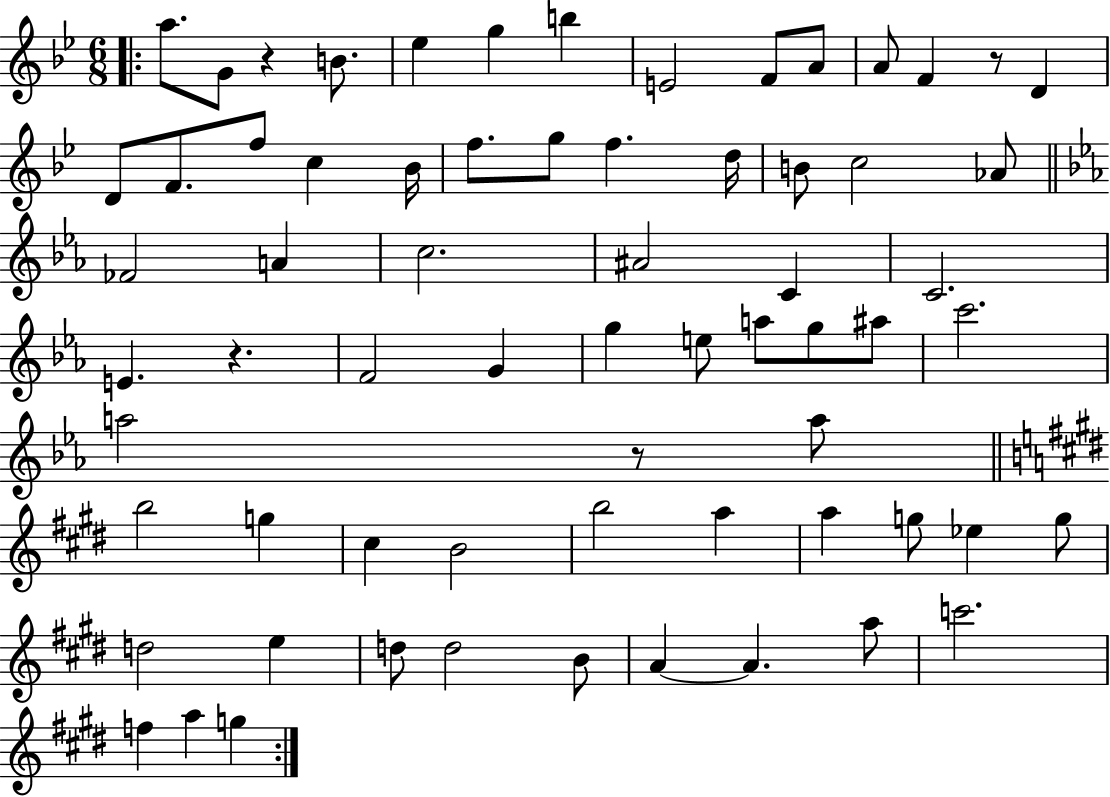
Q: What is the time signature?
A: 6/8